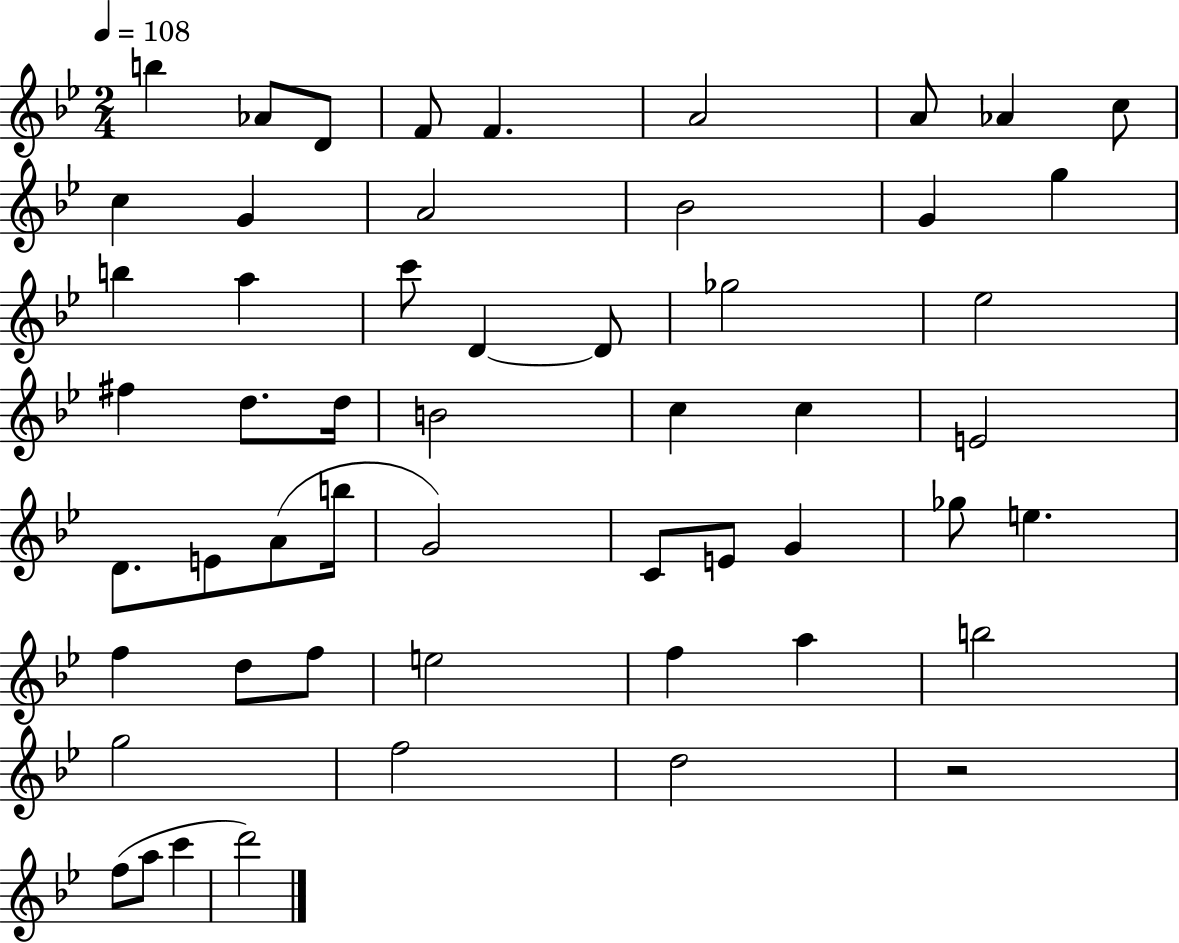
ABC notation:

X:1
T:
M:2/4
L:1/8
Q:1/4=108
K:Bb
=b2 _A D | F F3 | A4 | A _A2 c |
c2 G2 | A4 | B4 | G2 g2 |
=b2 a2 | c' D2- D | _g4 | e4 |
^f2 d3/2 d/2 | =B4 | c2 c2 | =E4 |
D3/2 =E (A =b/2 | G4) | C =E G2 | _g =e3 |
f2 d f | =e4 | f2 a2 | =b4 |
g4 | f4 | d4 | z4 |
(f a c'2 | d'4) |]